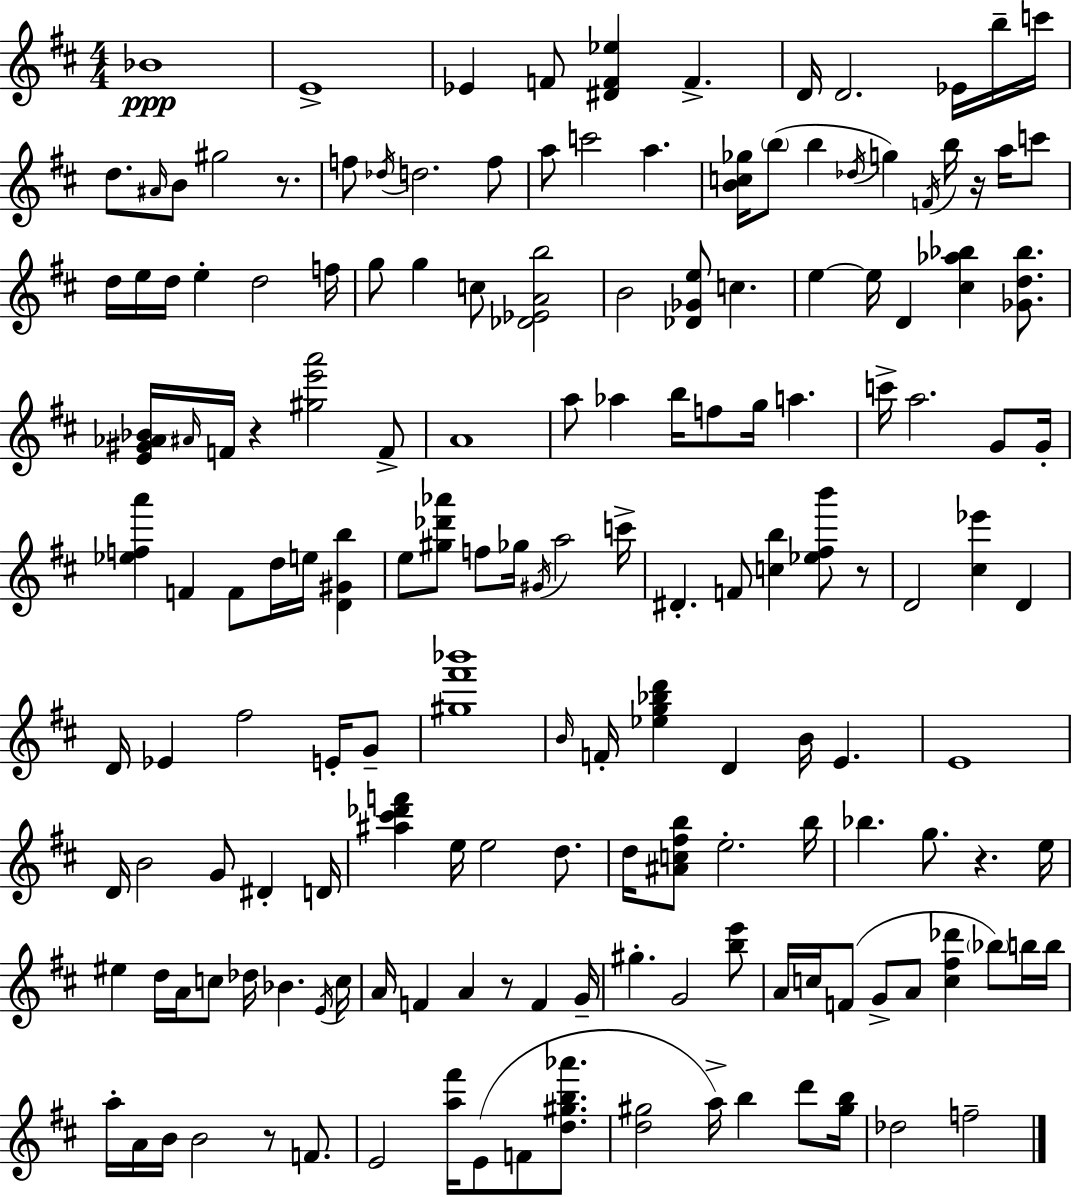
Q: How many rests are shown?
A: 7